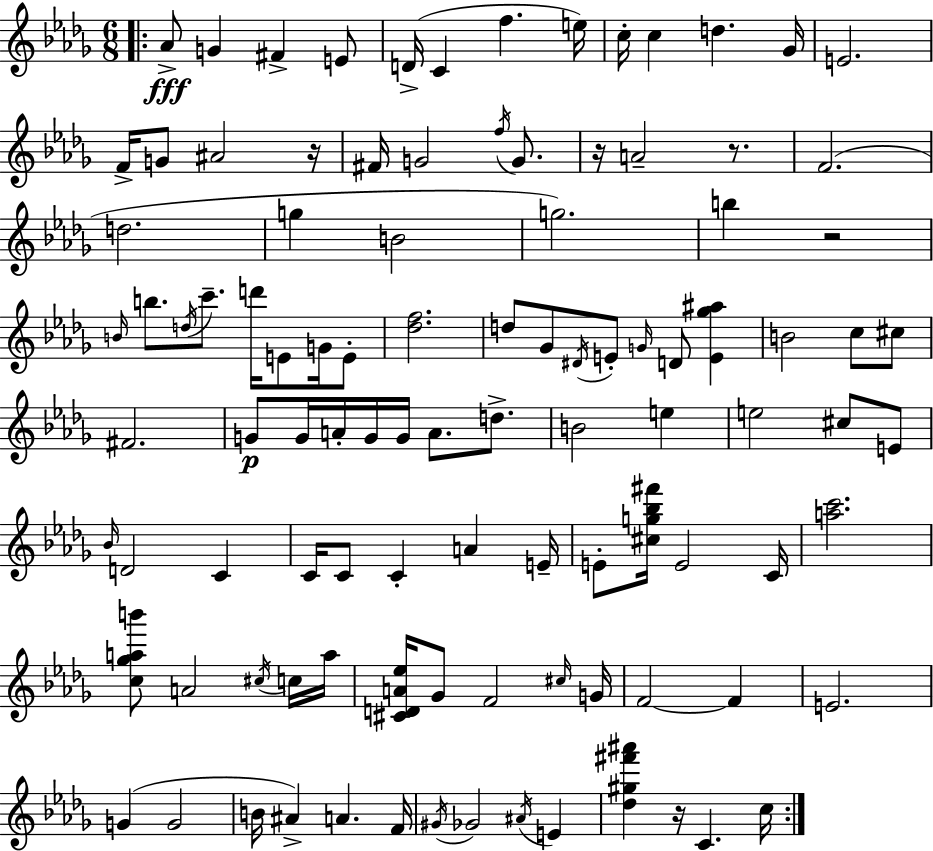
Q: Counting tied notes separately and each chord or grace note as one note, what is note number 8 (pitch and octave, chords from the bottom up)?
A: E5